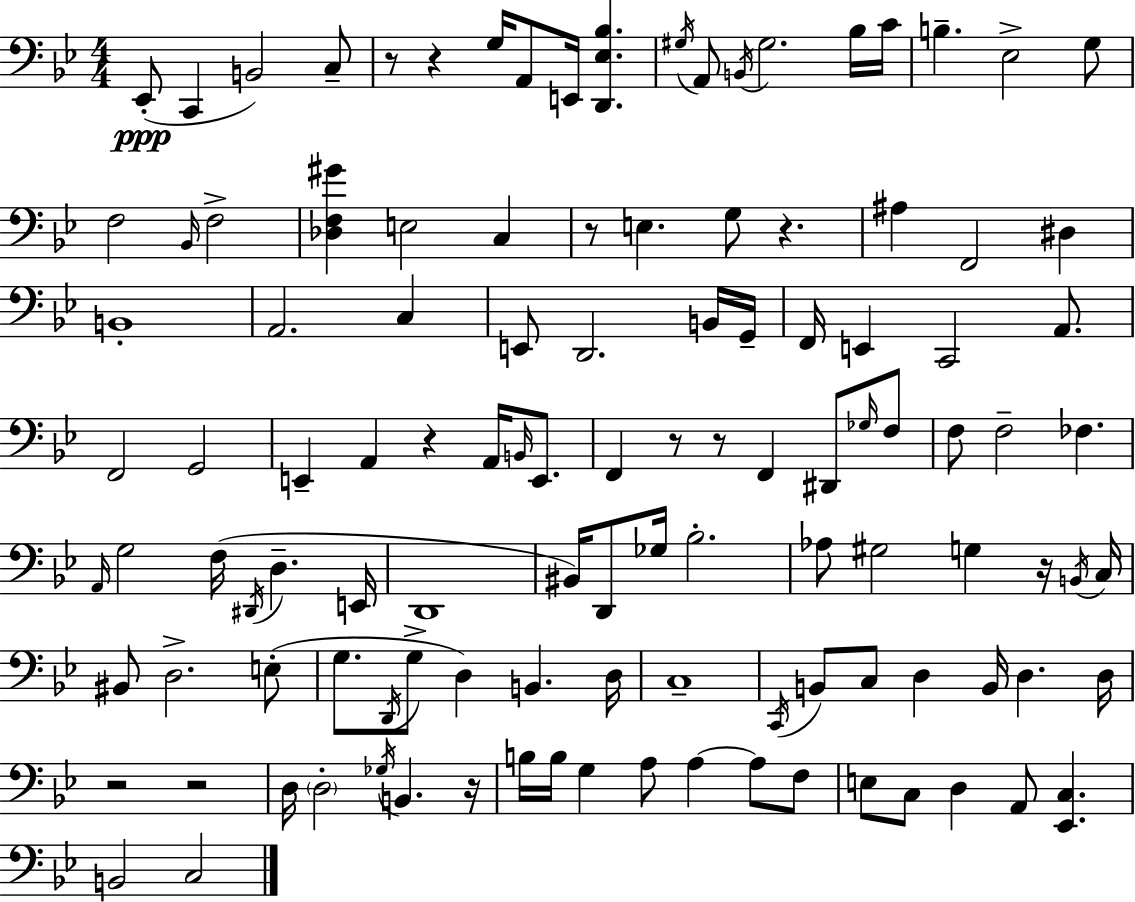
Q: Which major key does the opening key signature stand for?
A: Bb major